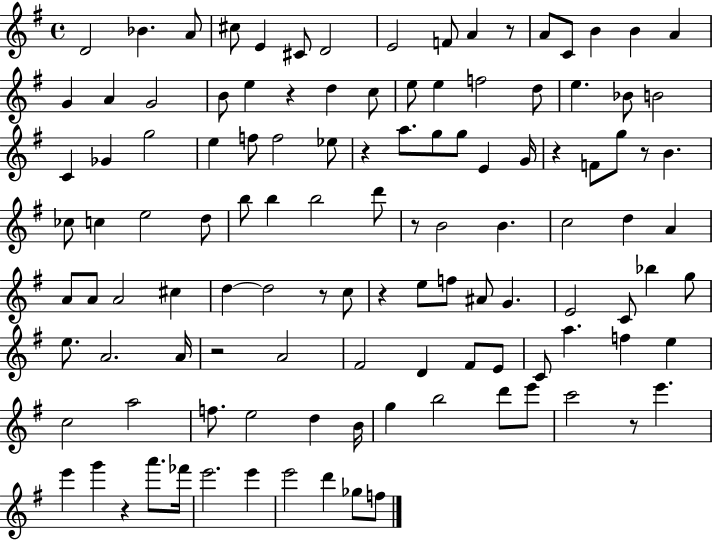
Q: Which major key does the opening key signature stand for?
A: G major